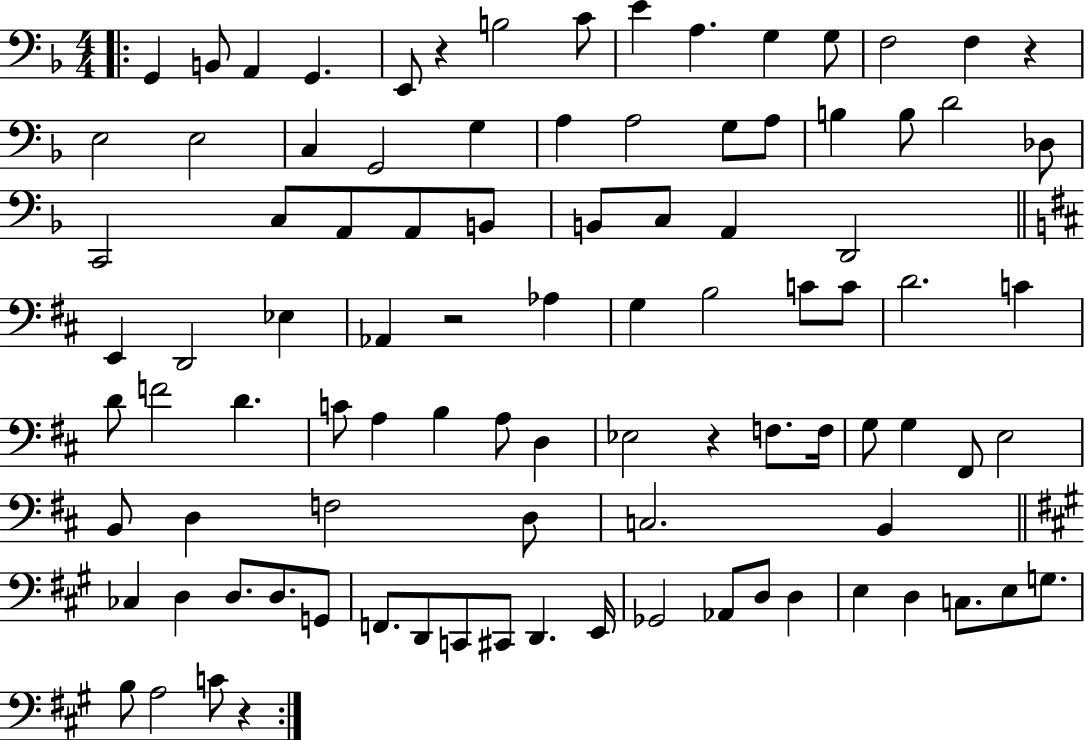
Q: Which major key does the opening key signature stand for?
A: F major